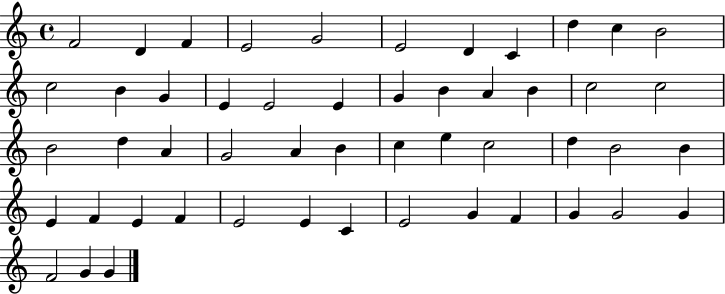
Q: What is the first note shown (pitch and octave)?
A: F4